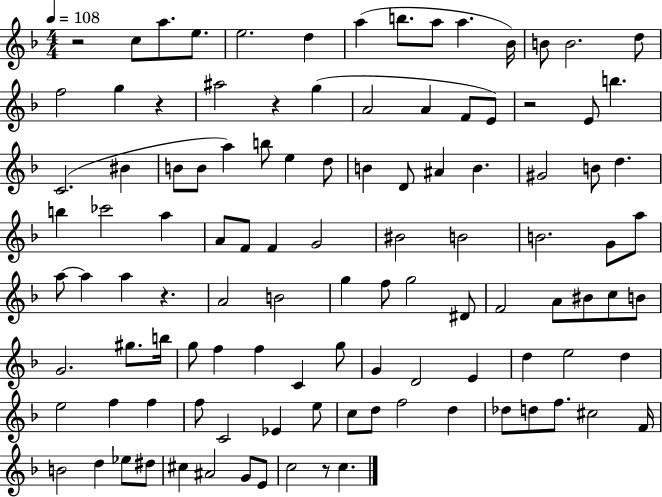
R/h C5/e A5/e. E5/e. E5/h. D5/q A5/q B5/e. A5/e A5/q. Bb4/s B4/e B4/h. D5/e F5/h G5/q R/q A#5/h R/q G5/q A4/h A4/q F4/e E4/e R/h E4/e B5/q. C4/h. B#4/q B4/e B4/e A5/q B5/e E5/q D5/e B4/q D4/e A#4/q B4/q. G#4/h B4/e D5/q. B5/q Cb6/h A5/q A4/e F4/e F4/q G4/h B#4/h B4/h B4/h. G4/e A5/e A5/e A5/q A5/q R/q. A4/h B4/h G5/q F5/e G5/h D#4/e F4/h A4/e B#4/e C5/e B4/e G4/h. G#5/e. B5/s G5/e F5/q F5/q C4/q G5/e G4/q D4/h E4/q D5/q E5/h D5/q E5/h F5/q F5/q F5/e C4/h Eb4/q E5/e C5/e D5/e F5/h D5/q Db5/e D5/e F5/e. C#5/h F4/s B4/h D5/q Eb5/e D#5/e C#5/q A#4/h G4/e E4/e C5/h R/e C5/q.